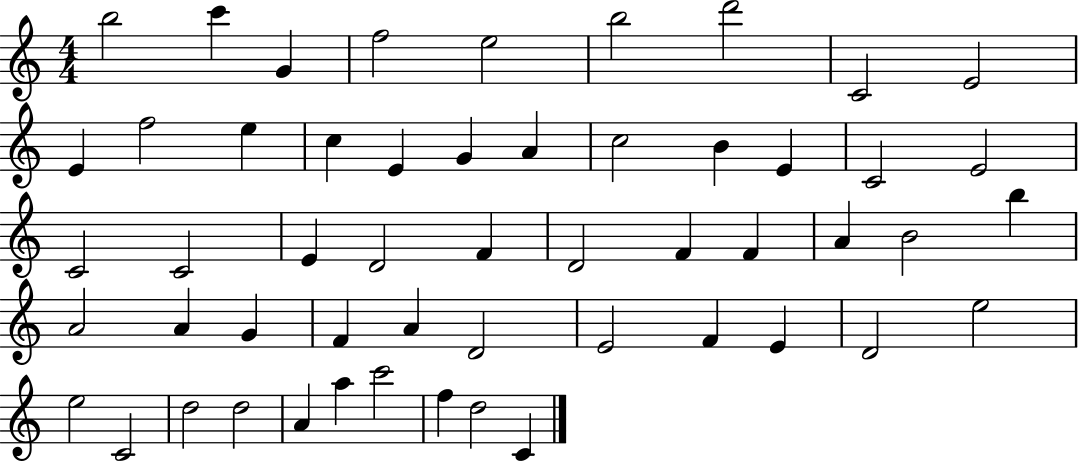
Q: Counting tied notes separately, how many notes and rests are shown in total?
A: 53